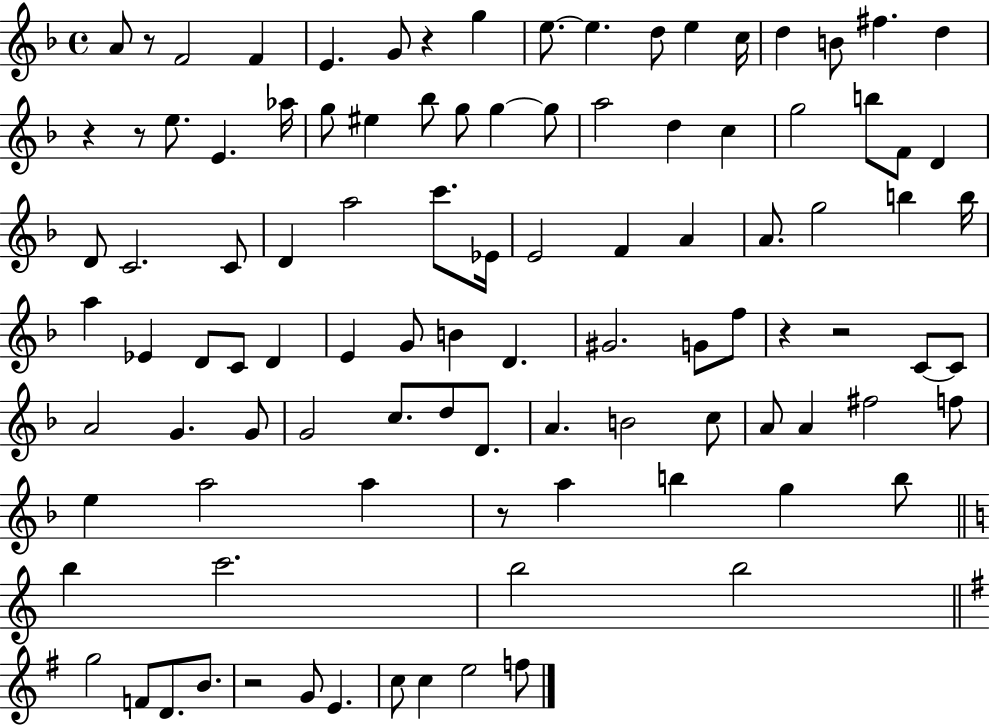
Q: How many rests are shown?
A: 8